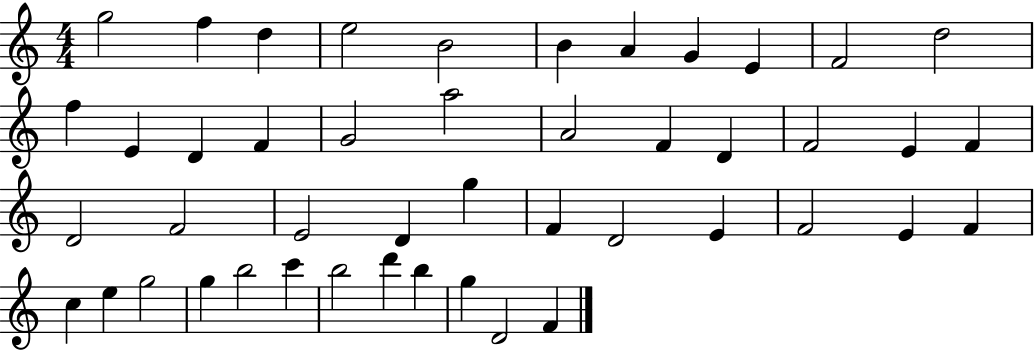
{
  \clef treble
  \numericTimeSignature
  \time 4/4
  \key c \major
  g''2 f''4 d''4 | e''2 b'2 | b'4 a'4 g'4 e'4 | f'2 d''2 | \break f''4 e'4 d'4 f'4 | g'2 a''2 | a'2 f'4 d'4 | f'2 e'4 f'4 | \break d'2 f'2 | e'2 d'4 g''4 | f'4 d'2 e'4 | f'2 e'4 f'4 | \break c''4 e''4 g''2 | g''4 b''2 c'''4 | b''2 d'''4 b''4 | g''4 d'2 f'4 | \break \bar "|."
}